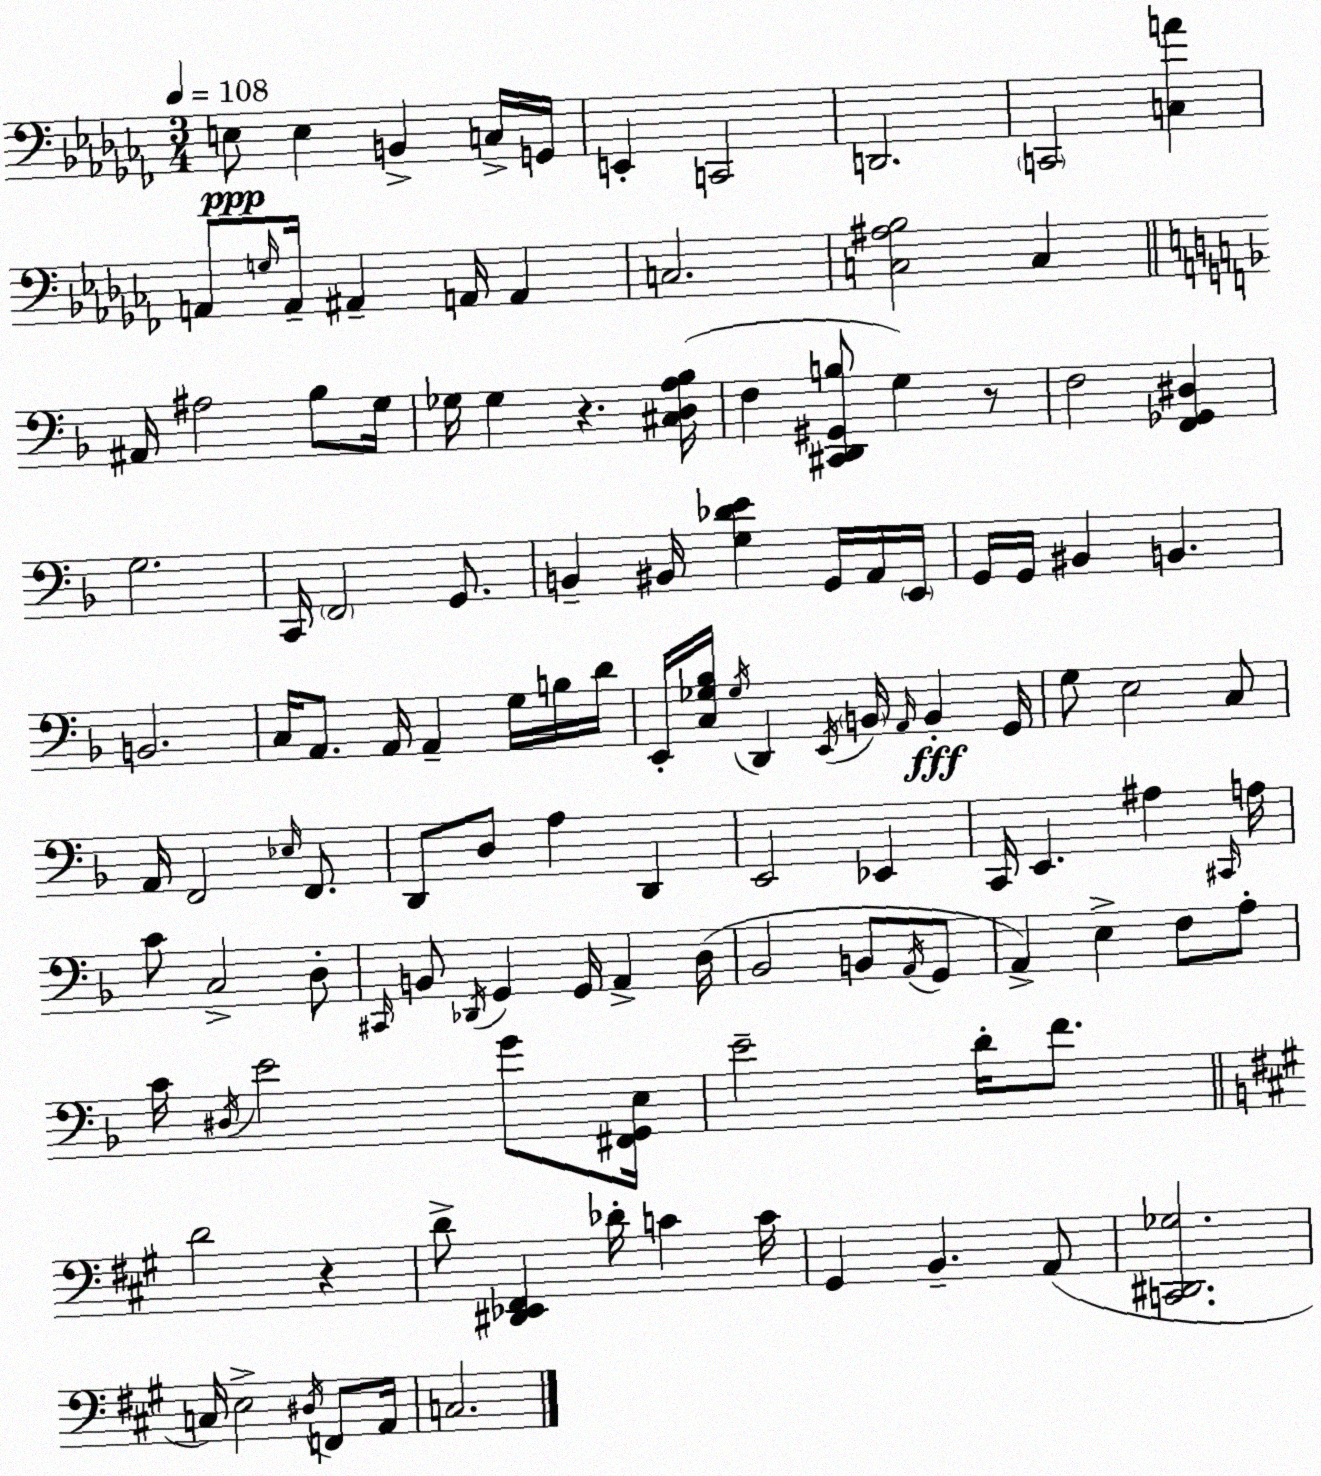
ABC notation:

X:1
T:
M:3/4
L:1/8
Q:1/4=108
K:Abm clef=bass
!ppp!=E, =E,2 !accent!=B,,2 !accent!=C,/2 =G,,/2 | .=E,,2 =C,,4 | =D,,6 | =C,,4 [=C,=A]2 |
=A,, {=G,/2} !tenuto!=A,,/2 !tenuto!^A,,2 =A,,/2 =A,,2 | =C,6 | [=C,^A,B,]4 =C,2 ||
K:Dm clef=bass
^A,,/2 ^A,4 B, G,/2 | _G,/2 _G,2 z3 ([^C,D,A,B,]/2 | F,2 [^C,,D,,^G,,=B,] =G,2) z | F,4 [F,,_G,,^D,]2 |
G,6 | C,,/2 F,,4 G,,3/2 | !tenuto!=B,,2 ^B,,/2 [G,_DE]2 G,,/2 A,,/2 E,,/2 | G,,/2 G,,/2 ^B,,2 =B,,3 |
=B,,6 | C,/2 A,,3/2 A,,/2 !tenuto!A,,2 G,/2 =B,/2 D/2 | .E,,/2 [C,_G,B,]/2 {/_G,/2} D,,2 {/E,,/2} =B,,/2 {A,,/2} !fff!.=B,,2 =G,,/2 | G, E,4 C, |
A,,/2 F,,4 {_E,/2} F,,3/2 | D,, D, A,2 D,,2 | E,,4 _E,,2 | C,,/2 E,,3 ^A,2 {^C,,/2} =A,/2 |
C !accent!C,4 .D, | {^C,,/2} =B,, {/_D,,/2} G,,2 G,,/2 !accent!A,,2 (=D,/2 | B,,4 =B,, {/A,,/2} G,, | !accent!A,,2) !accent!E,2 F, .A, |
C/2 {/^D,/2} E4 G [^F,,G,,E,]/2 | !tenuto!E4 .D/2 F3/2 ||
K:A clef=bass
D4 z2 | !accent!D [^D,,_E,,F,,]2 ._D/2 =C2 =C/2 | G,,2 !tenuto!B,,3 (A,, | [=C,,^D,,_G,]6 |
=C,/2) !accent!E,4 {/^D,/2} =F,, A,,/2 | =C,6 |]